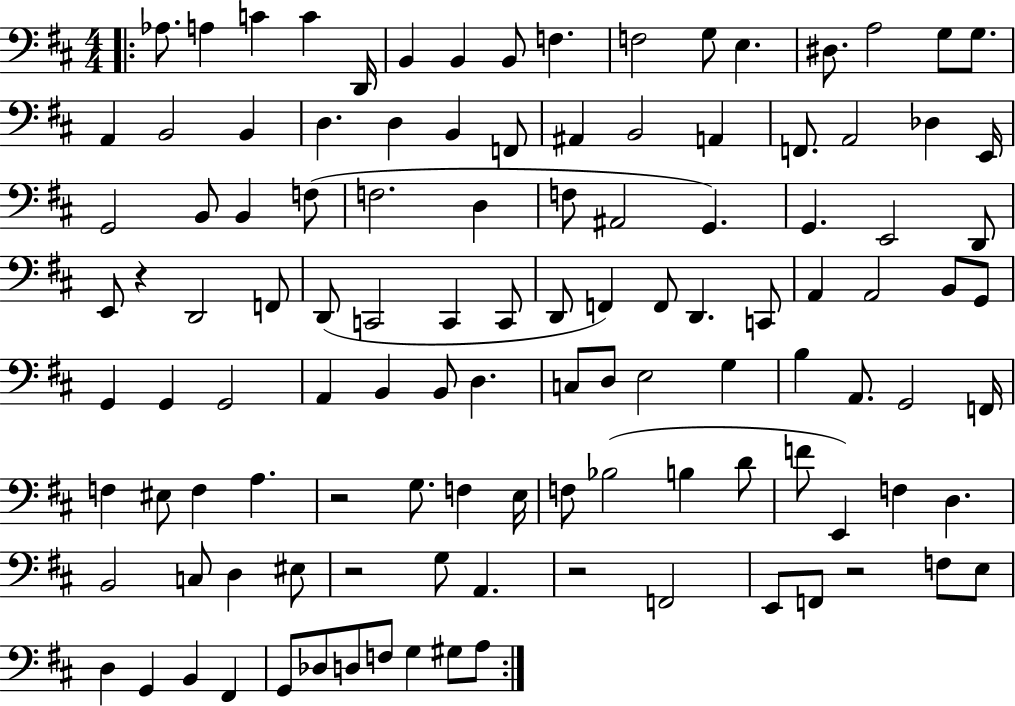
{
  \clef bass
  \numericTimeSignature
  \time 4/4
  \key d \major
  \repeat volta 2 { \bar ".|:" aes8. a4 c'4 c'4 d,16 | b,4 b,4 b,8 f4. | f2 g8 e4. | dis8. a2 g8 g8. | \break a,4 b,2 b,4 | d4. d4 b,4 f,8 | ais,4 b,2 a,4 | f,8. a,2 des4 e,16 | \break g,2 b,8 b,4 f8( | f2. d4 | f8 ais,2 g,4.) | g,4. e,2 d,8 | \break e,8 r4 d,2 f,8 | d,8( c,2 c,4 c,8 | d,8 f,4) f,8 d,4. c,8 | a,4 a,2 b,8 g,8 | \break g,4 g,4 g,2 | a,4 b,4 b,8 d4. | c8 d8 e2 g4 | b4 a,8. g,2 f,16 | \break f4 eis8 f4 a4. | r2 g8. f4 e16 | f8 bes2( b4 d'8 | f'8 e,4) f4 d4. | \break b,2 c8 d4 eis8 | r2 g8 a,4. | r2 f,2 | e,8 f,8 r2 f8 e8 | \break d4 g,4 b,4 fis,4 | g,8 des8 d8 f8 g4 gis8 a8 | }
}